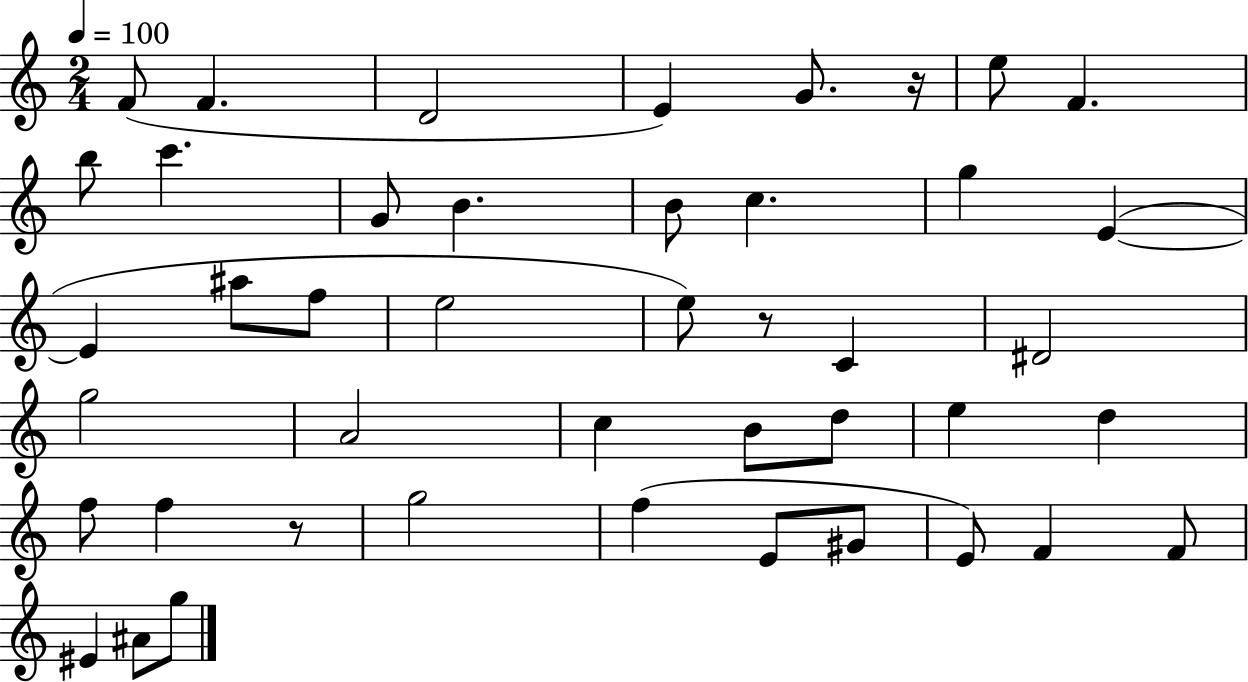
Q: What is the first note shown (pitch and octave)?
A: F4